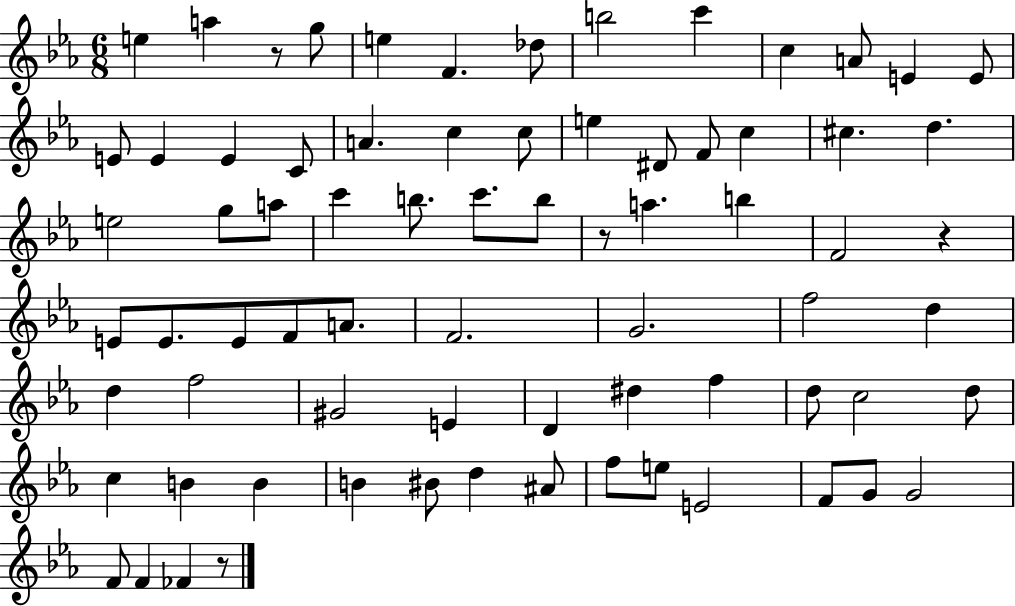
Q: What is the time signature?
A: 6/8